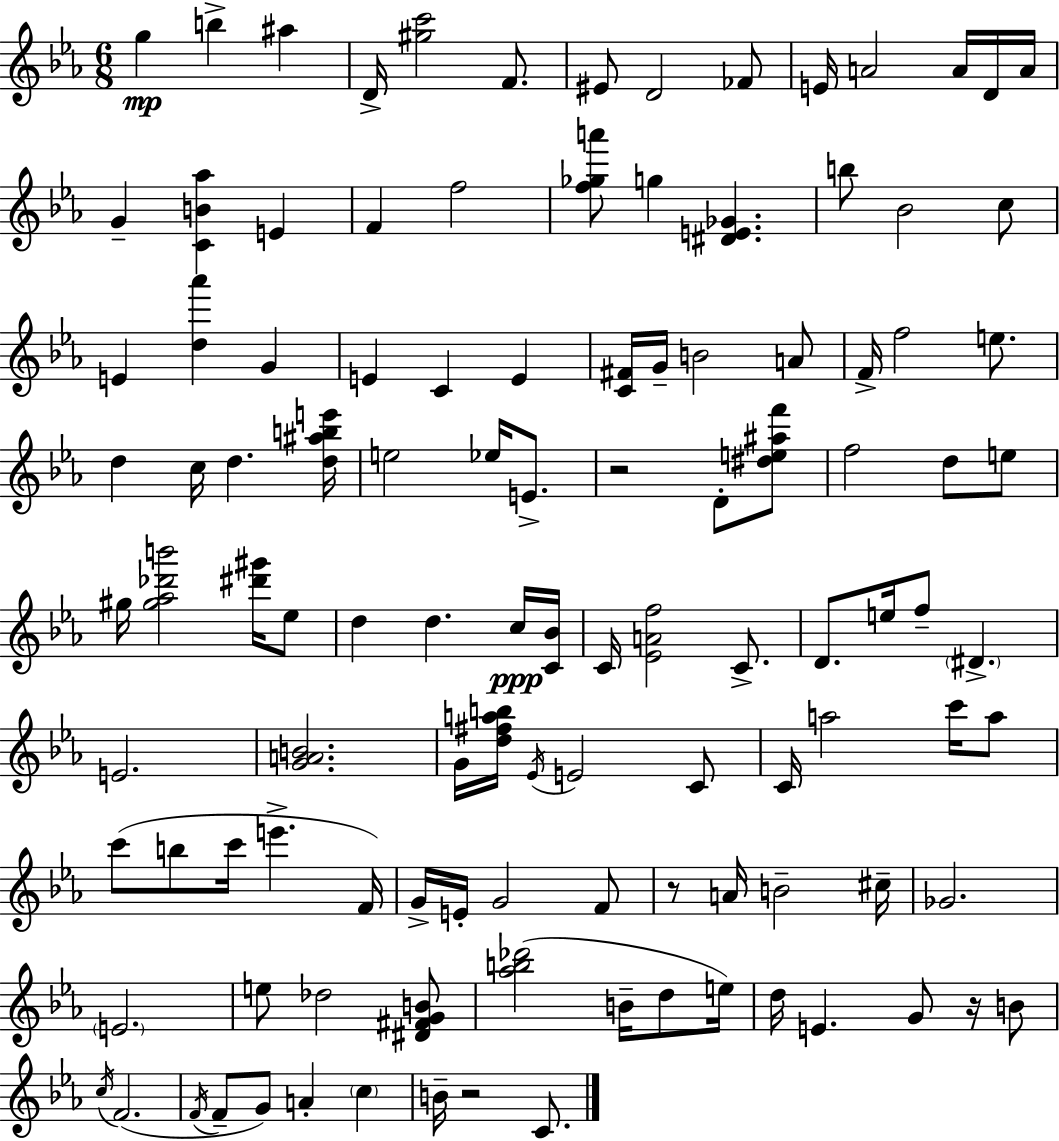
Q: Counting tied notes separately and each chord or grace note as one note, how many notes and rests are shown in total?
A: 114